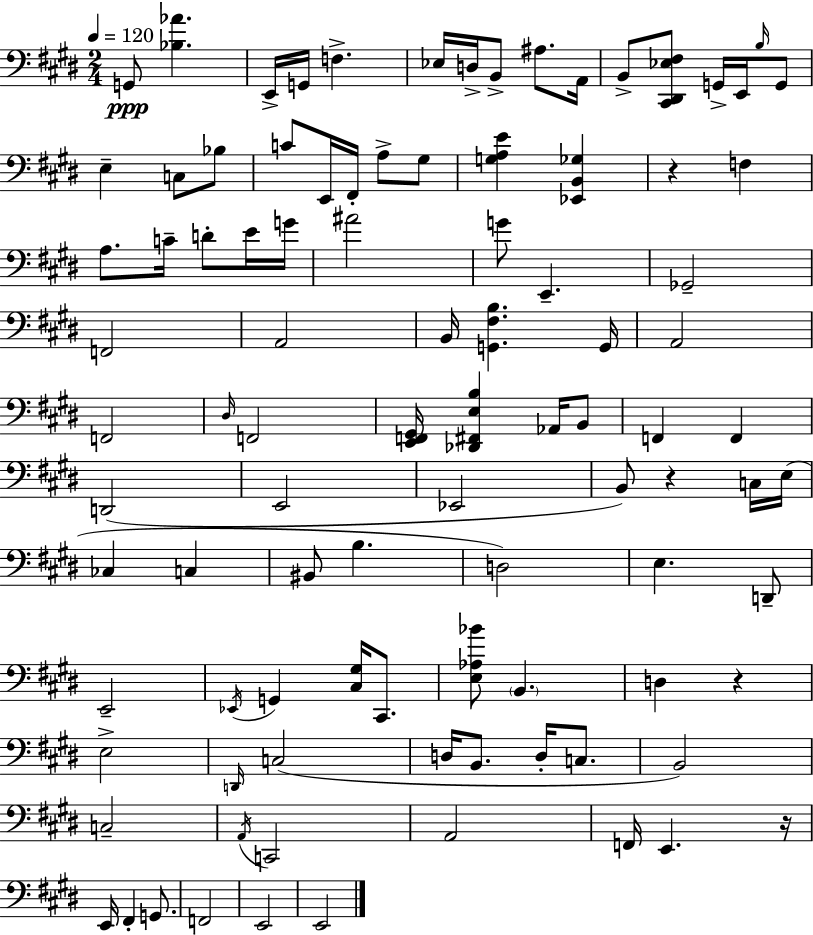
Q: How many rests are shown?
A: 4